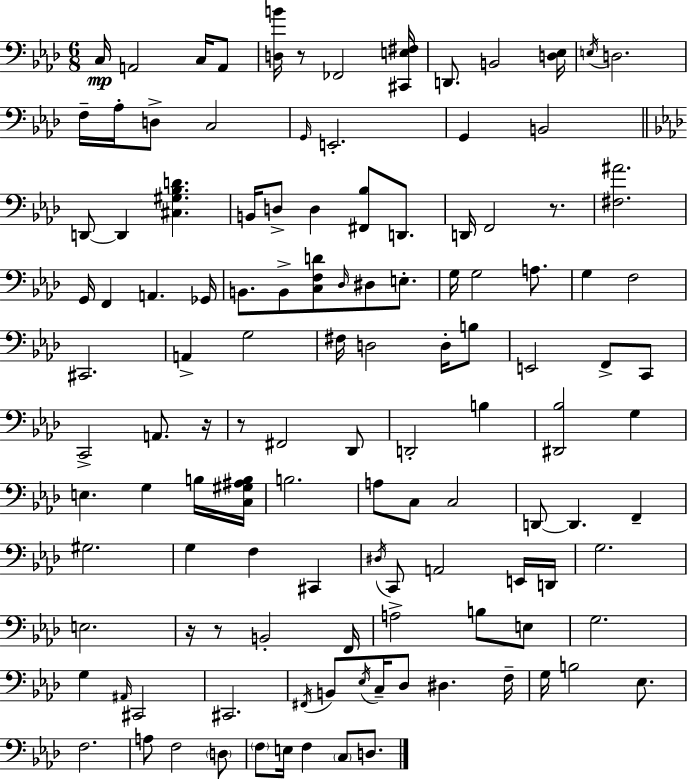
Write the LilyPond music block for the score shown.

{
  \clef bass
  \numericTimeSignature
  \time 6/8
  \key f \minor
  c16\mp a,2 c16 a,8 | <d b'>16 r8 fes,2 <cis, e fis>16 | d,8. b,2 <d ees>16 | \acciaccatura { e16 } d2. | \break f16-- aes16-. d8-> c2 | \grace { g,16 } e,2.-. | g,4 b,2 | \bar "||" \break \key f \minor d,8~ d,4 <cis gis bes d'>4. | b,16 d8-> d4 <fis, bes>8 d,8. | d,16 f,2 r8. | <fis ais'>2. | \break g,16 f,4 a,4. ges,16 | b,8. b,8-> <c f d'>8 \grace { des16 } dis8 e8.-. | g16 g2 a8. | g4 f2 | \break cis,2. | a,4-> g2 | fis16 d2 d16-. b8 | e,2 f,8-> c,8 | \break c,2-> a,8. r16 | r8 fis,2 des,8 | d,2-. b4 | <dis, bes>2 g4 | \break e4. g4 b16 <c gis ais b>16 | b2. | a8 c8 c2 | d,8~ d,4. f,4-- | \break gis2. | g4 f4 cis,4 | \acciaccatura { dis16 } c,8 a,2 e,16 d,16 | g2. | \break e2. | r16 r8 b,2-. f,16 | a2-> b8 e8 | g2. | \break g4 \grace { ais,16 } cis,2 | cis,2. | \acciaccatura { fis,16 } b,8 \acciaccatura { ees16 } c16-- des8 dis4. f16-- | g16 b2 ees8. | \break f2. | a8 f2 \parenthesize d8 | \parenthesize f8 e16 f4 \parenthesize c8 d8. | \bar "|."
}